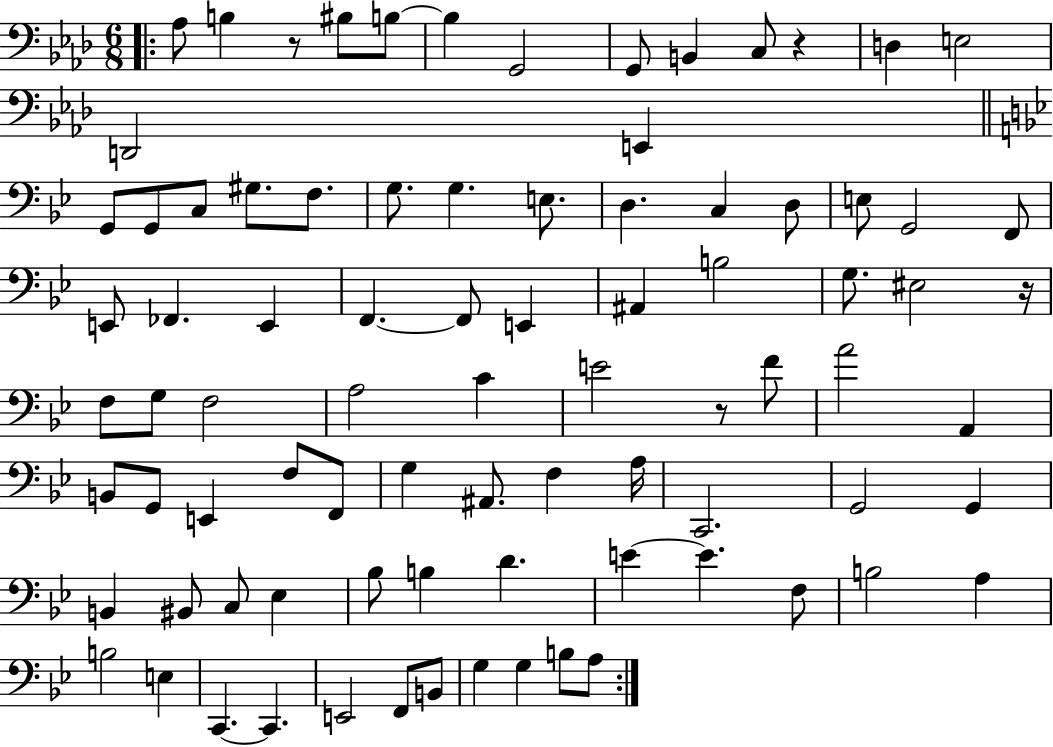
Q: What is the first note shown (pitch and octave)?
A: Ab3